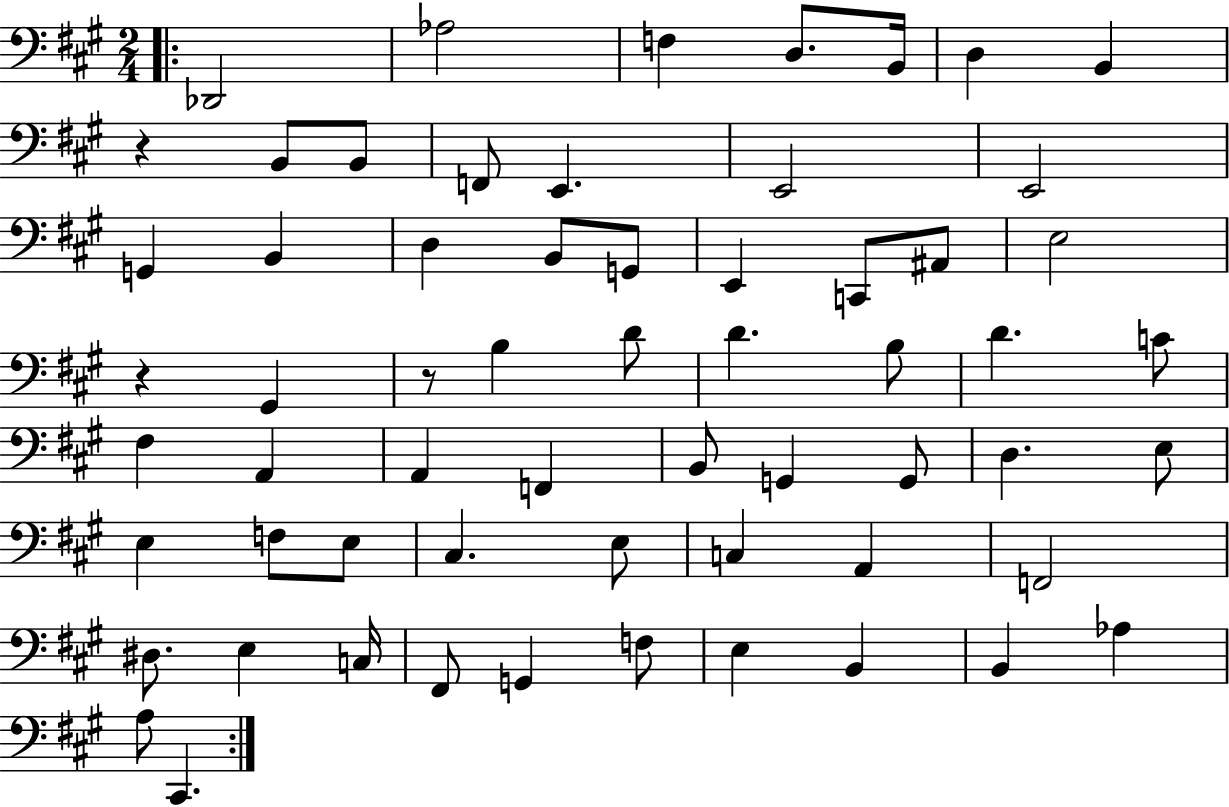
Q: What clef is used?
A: bass